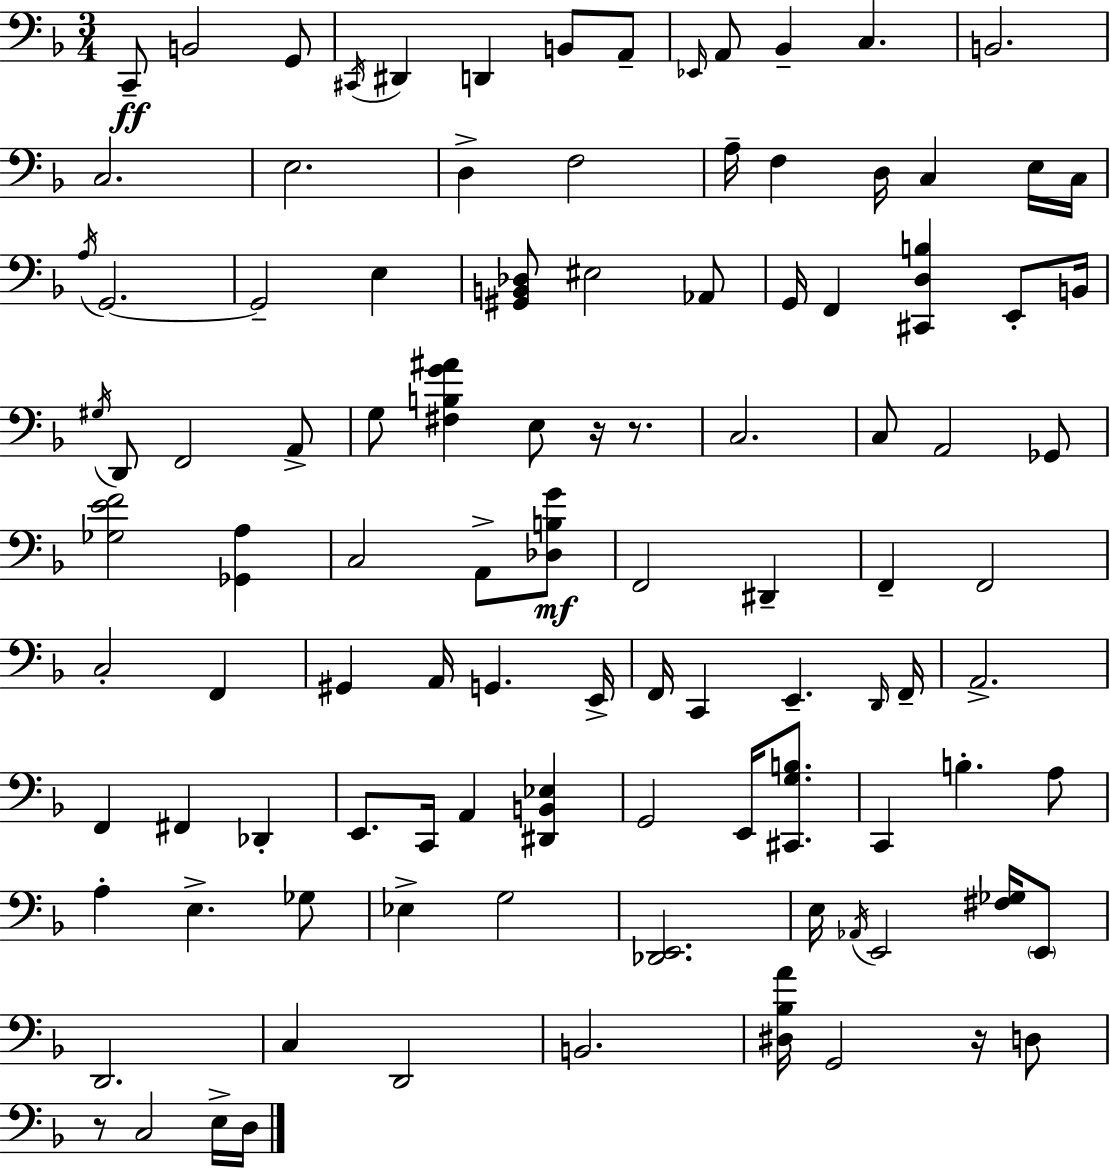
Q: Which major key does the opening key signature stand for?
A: F major